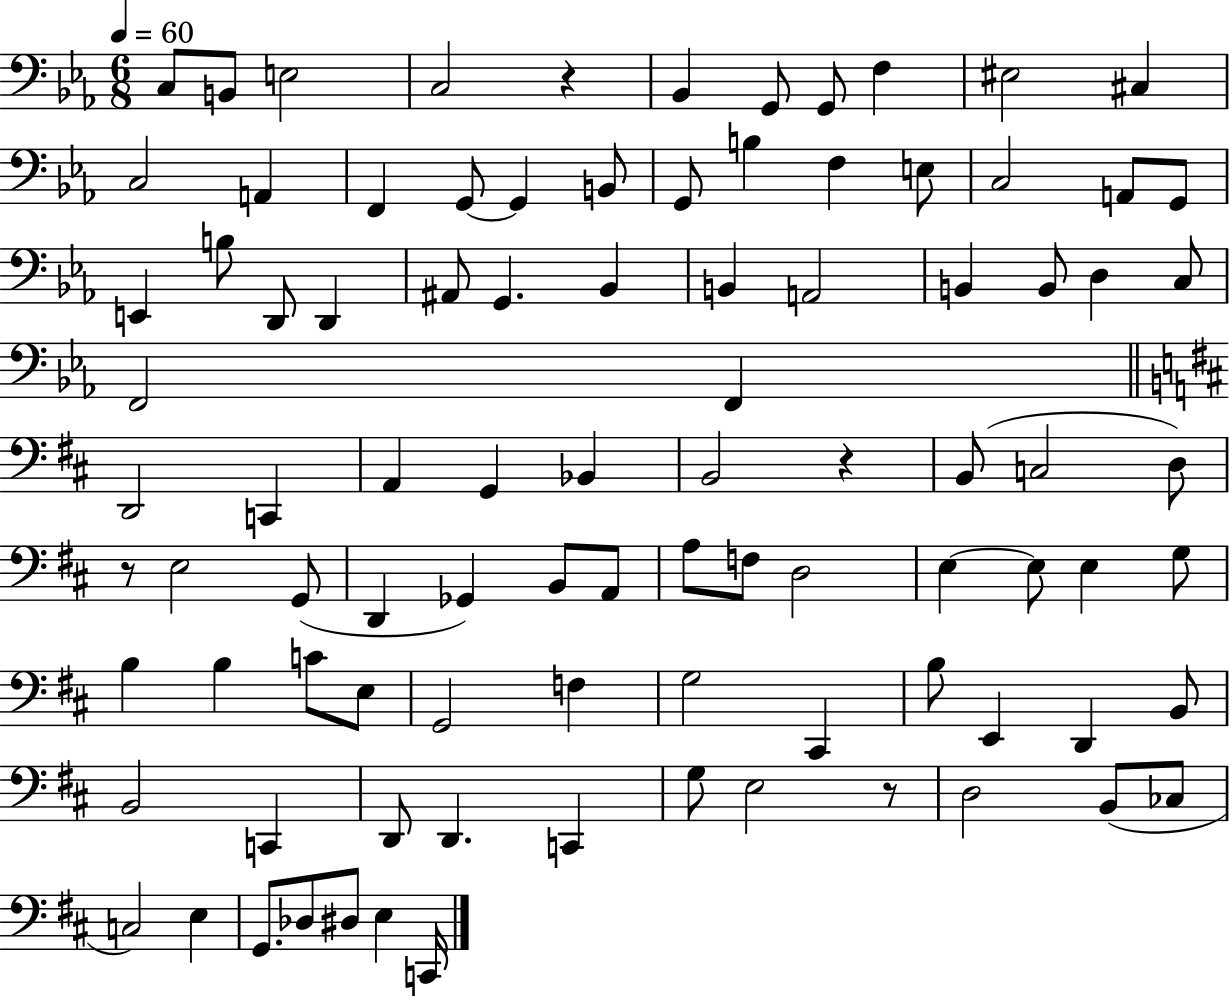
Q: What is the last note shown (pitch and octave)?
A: C2